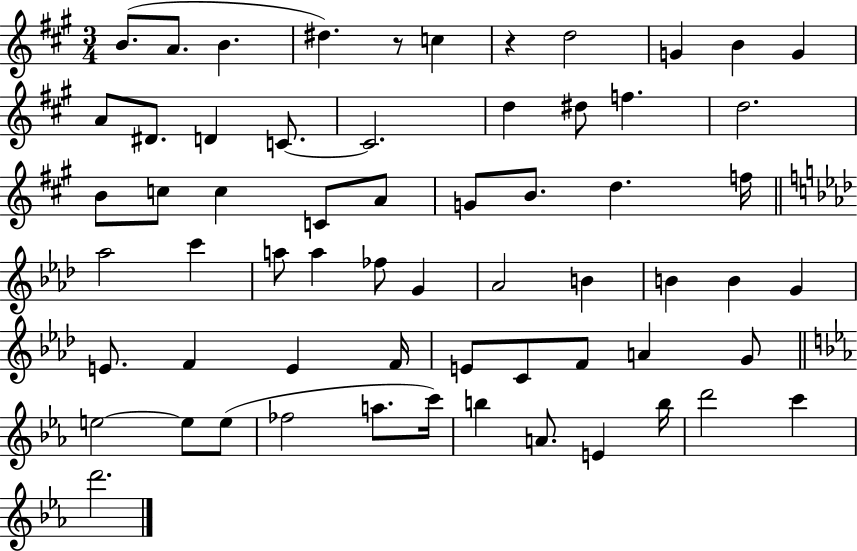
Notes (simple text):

B4/e. A4/e. B4/q. D#5/q. R/e C5/q R/q D5/h G4/q B4/q G4/q A4/e D#4/e. D4/q C4/e. C4/h. D5/q D#5/e F5/q. D5/h. B4/e C5/e C5/q C4/e A4/e G4/e B4/e. D5/q. F5/s Ab5/h C6/q A5/e A5/q Fb5/e G4/q Ab4/h B4/q B4/q B4/q G4/q E4/e. F4/q E4/q F4/s E4/e C4/e F4/e A4/q G4/e E5/h E5/e E5/e Fb5/h A5/e. C6/s B5/q A4/e. E4/q B5/s D6/h C6/q D6/h.